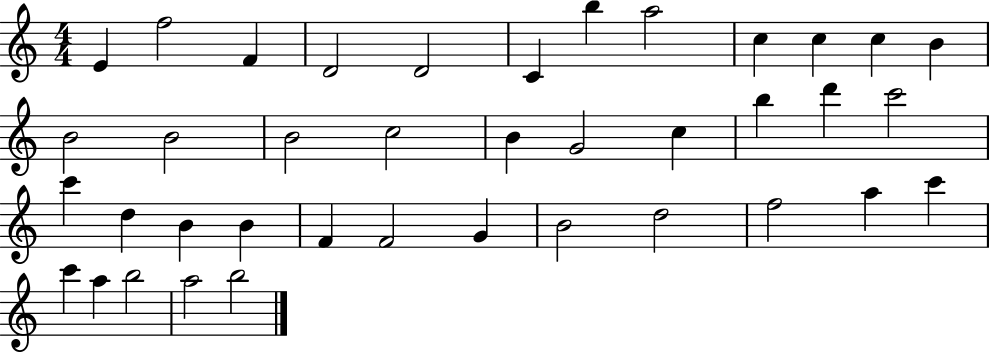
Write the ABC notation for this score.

X:1
T:
M:4/4
L:1/8
K:C
E2 f4 F2 | D4 D4 | C2 b2 a4 | c2 c2 c2 B2 |
B4 B4 | B4 c4 | B2 G4 c2 | b2 d'2 c'4 |
c'2 d2 B2 B2 | F2 F4 G2 | B4 d4 | f4 a2 c'2 |
c'2 a2 b4 | a4 b4 |]